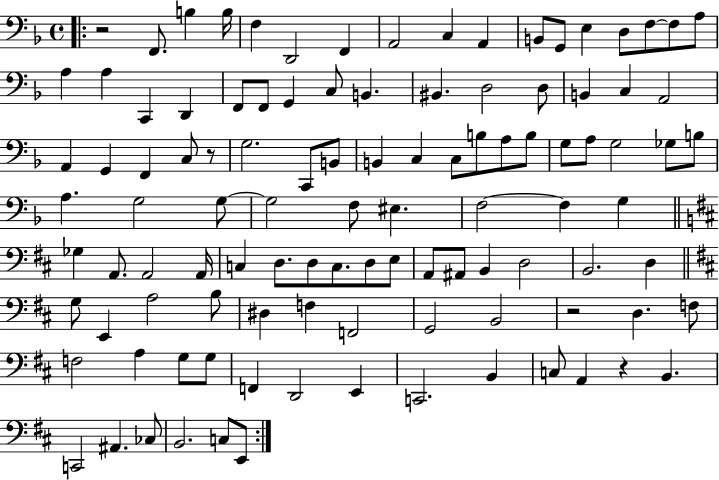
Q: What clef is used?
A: bass